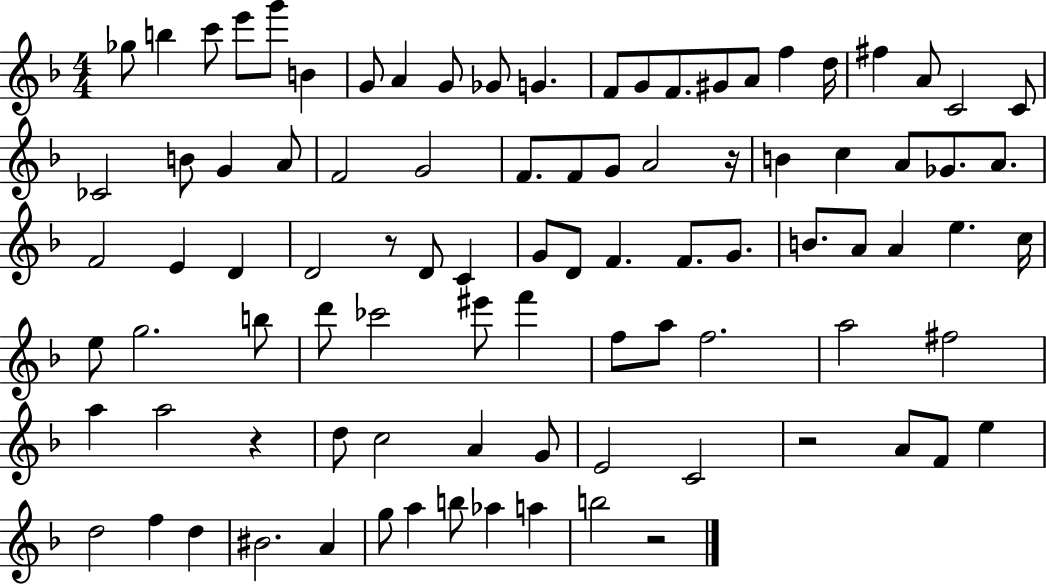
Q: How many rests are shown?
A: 5